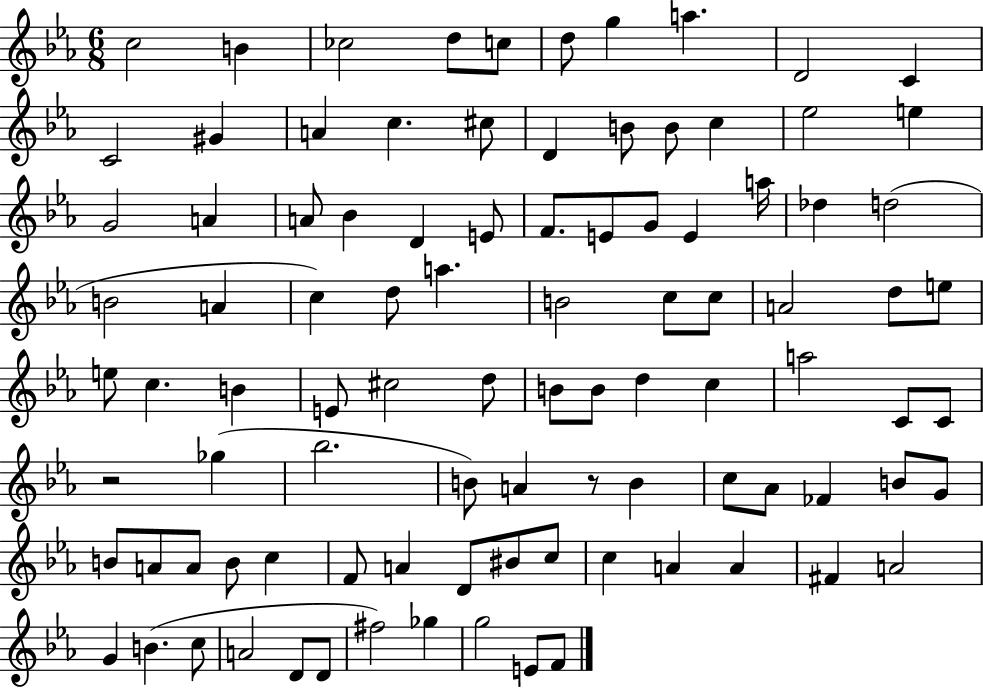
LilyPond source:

{
  \clef treble
  \numericTimeSignature
  \time 6/8
  \key ees \major
  c''2 b'4 | ces''2 d''8 c''8 | d''8 g''4 a''4. | d'2 c'4 | \break c'2 gis'4 | a'4 c''4. cis''8 | d'4 b'8 b'8 c''4 | ees''2 e''4 | \break g'2 a'4 | a'8 bes'4 d'4 e'8 | f'8. e'8 g'8 e'4 a''16 | des''4 d''2( | \break b'2 a'4 | c''4) d''8 a''4. | b'2 c''8 c''8 | a'2 d''8 e''8 | \break e''8 c''4. b'4 | e'8 cis''2 d''8 | b'8 b'8 d''4 c''4 | a''2 c'8 c'8 | \break r2 ges''4( | bes''2. | b'8) a'4 r8 b'4 | c''8 aes'8 fes'4 b'8 g'8 | \break b'8 a'8 a'8 b'8 c''4 | f'8 a'4 d'8 bis'8 c''8 | c''4 a'4 a'4 | fis'4 a'2 | \break g'4 b'4.( c''8 | a'2 d'8 d'8 | fis''2) ges''4 | g''2 e'8 f'8 | \break \bar "|."
}